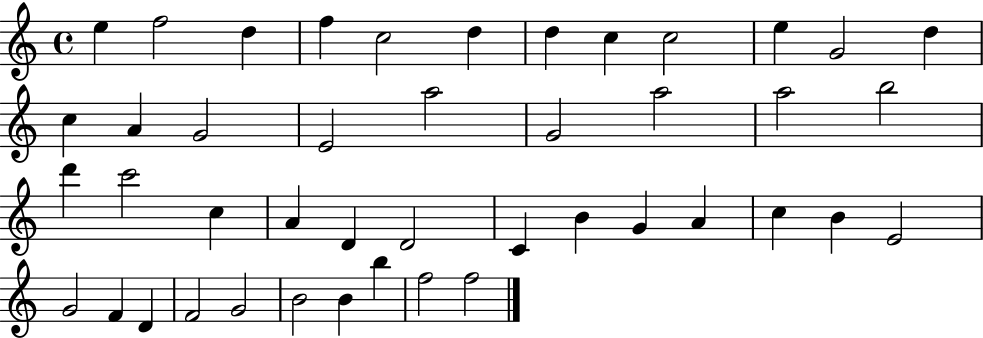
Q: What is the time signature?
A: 4/4